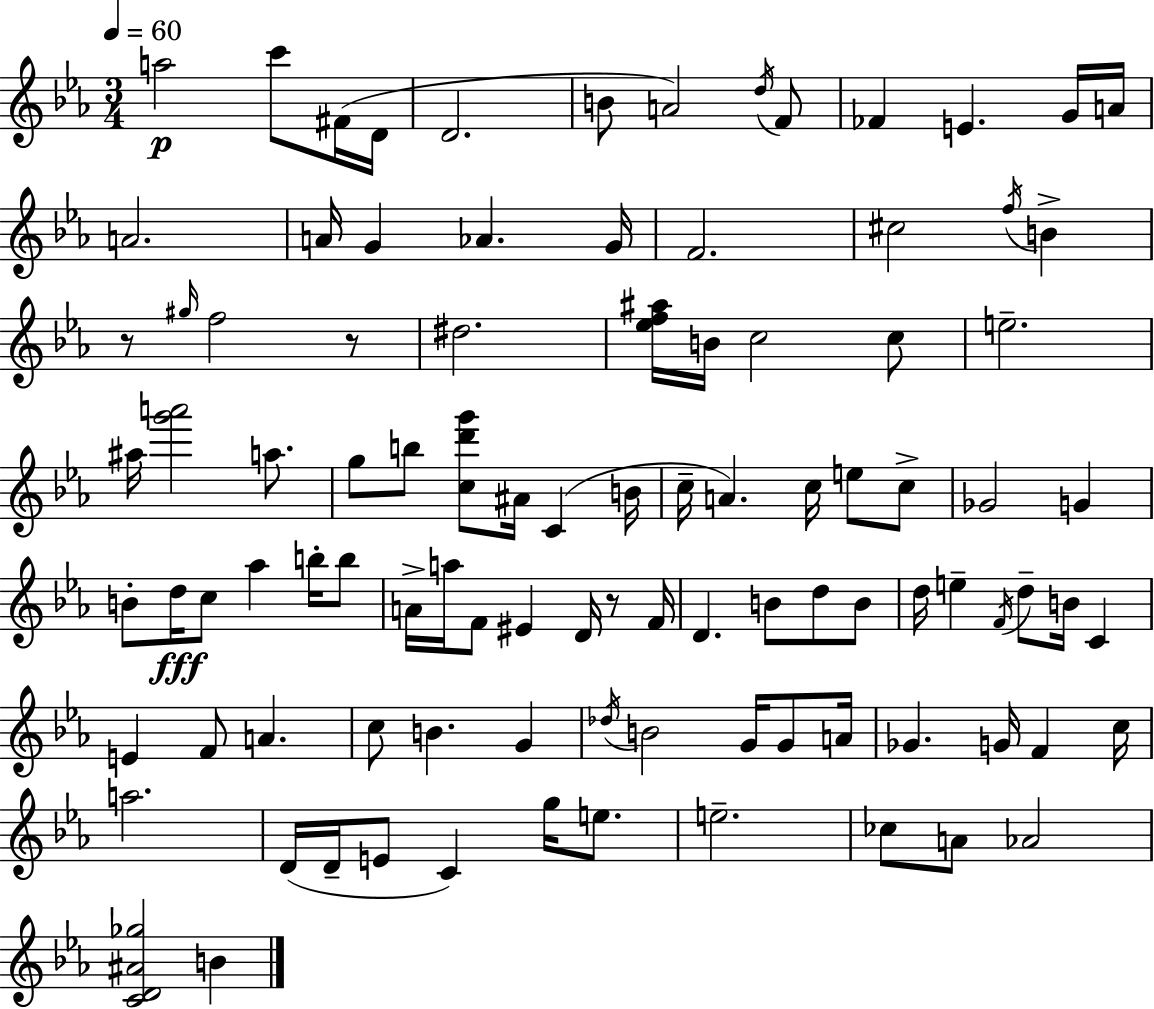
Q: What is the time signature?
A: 3/4